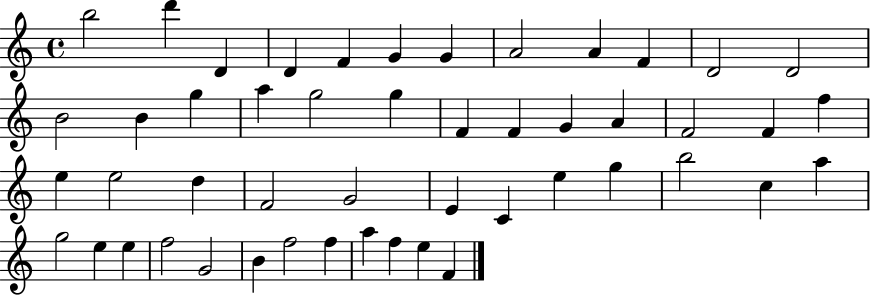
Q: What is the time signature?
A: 4/4